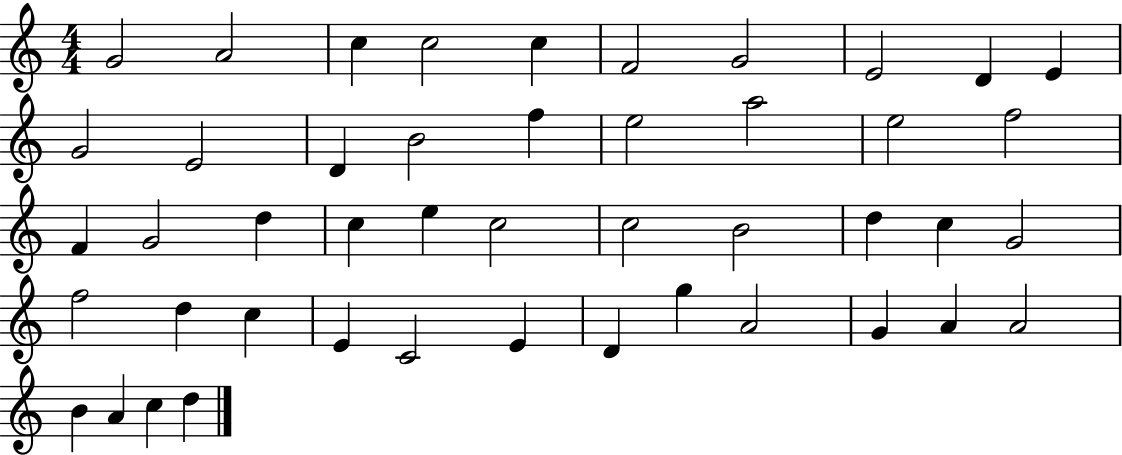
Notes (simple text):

G4/h A4/h C5/q C5/h C5/q F4/h G4/h E4/h D4/q E4/q G4/h E4/h D4/q B4/h F5/q E5/h A5/h E5/h F5/h F4/q G4/h D5/q C5/q E5/q C5/h C5/h B4/h D5/q C5/q G4/h F5/h D5/q C5/q E4/q C4/h E4/q D4/q G5/q A4/h G4/q A4/q A4/h B4/q A4/q C5/q D5/q